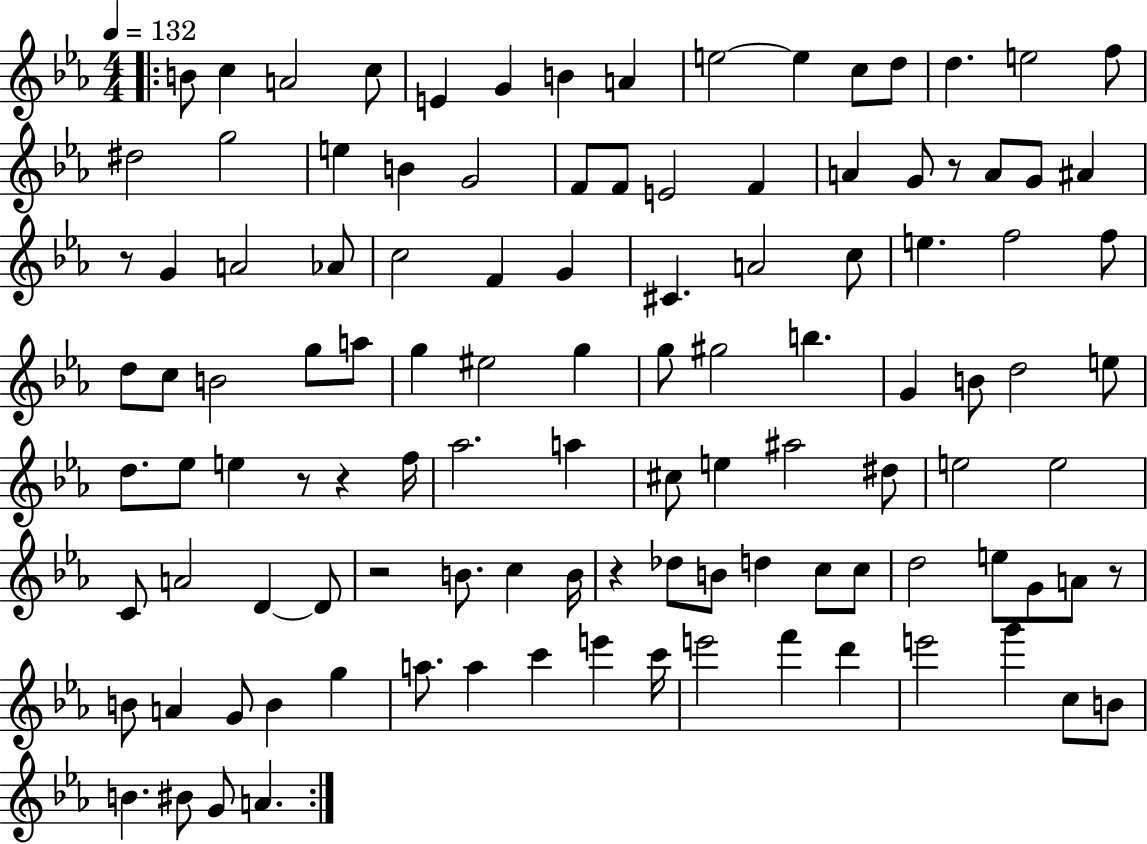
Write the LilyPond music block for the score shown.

{
  \clef treble
  \numericTimeSignature
  \time 4/4
  \key ees \major
  \tempo 4 = 132
  \repeat volta 2 { \bar ".|:" b'8 c''4 a'2 c''8 | e'4 g'4 b'4 a'4 | e''2~ e''4 c''8 d''8 | d''4. e''2 f''8 | \break dis''2 g''2 | e''4 b'4 g'2 | f'8 f'8 e'2 f'4 | a'4 g'8 r8 a'8 g'8 ais'4 | \break r8 g'4 a'2 aes'8 | c''2 f'4 g'4 | cis'4. a'2 c''8 | e''4. f''2 f''8 | \break d''8 c''8 b'2 g''8 a''8 | g''4 eis''2 g''4 | g''8 gis''2 b''4. | g'4 b'8 d''2 e''8 | \break d''8. ees''8 e''4 r8 r4 f''16 | aes''2. a''4 | cis''8 e''4 ais''2 dis''8 | e''2 e''2 | \break c'8 a'2 d'4~ d'8 | r2 b'8. c''4 b'16 | r4 des''8 b'8 d''4 c''8 c''8 | d''2 e''8 g'8 a'8 r8 | \break b'8 a'4 g'8 b'4 g''4 | a''8. a''4 c'''4 e'''4 c'''16 | e'''2 f'''4 d'''4 | e'''2 g'''4 c''8 b'8 | \break b'4. bis'8 g'8 a'4. | }
}